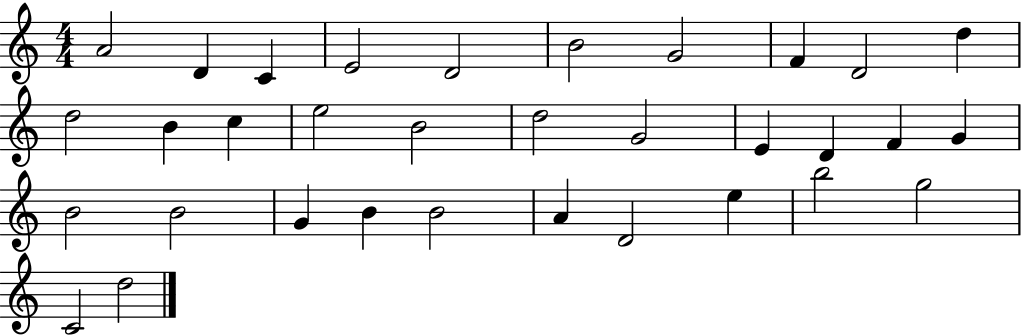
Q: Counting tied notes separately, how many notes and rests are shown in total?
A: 33